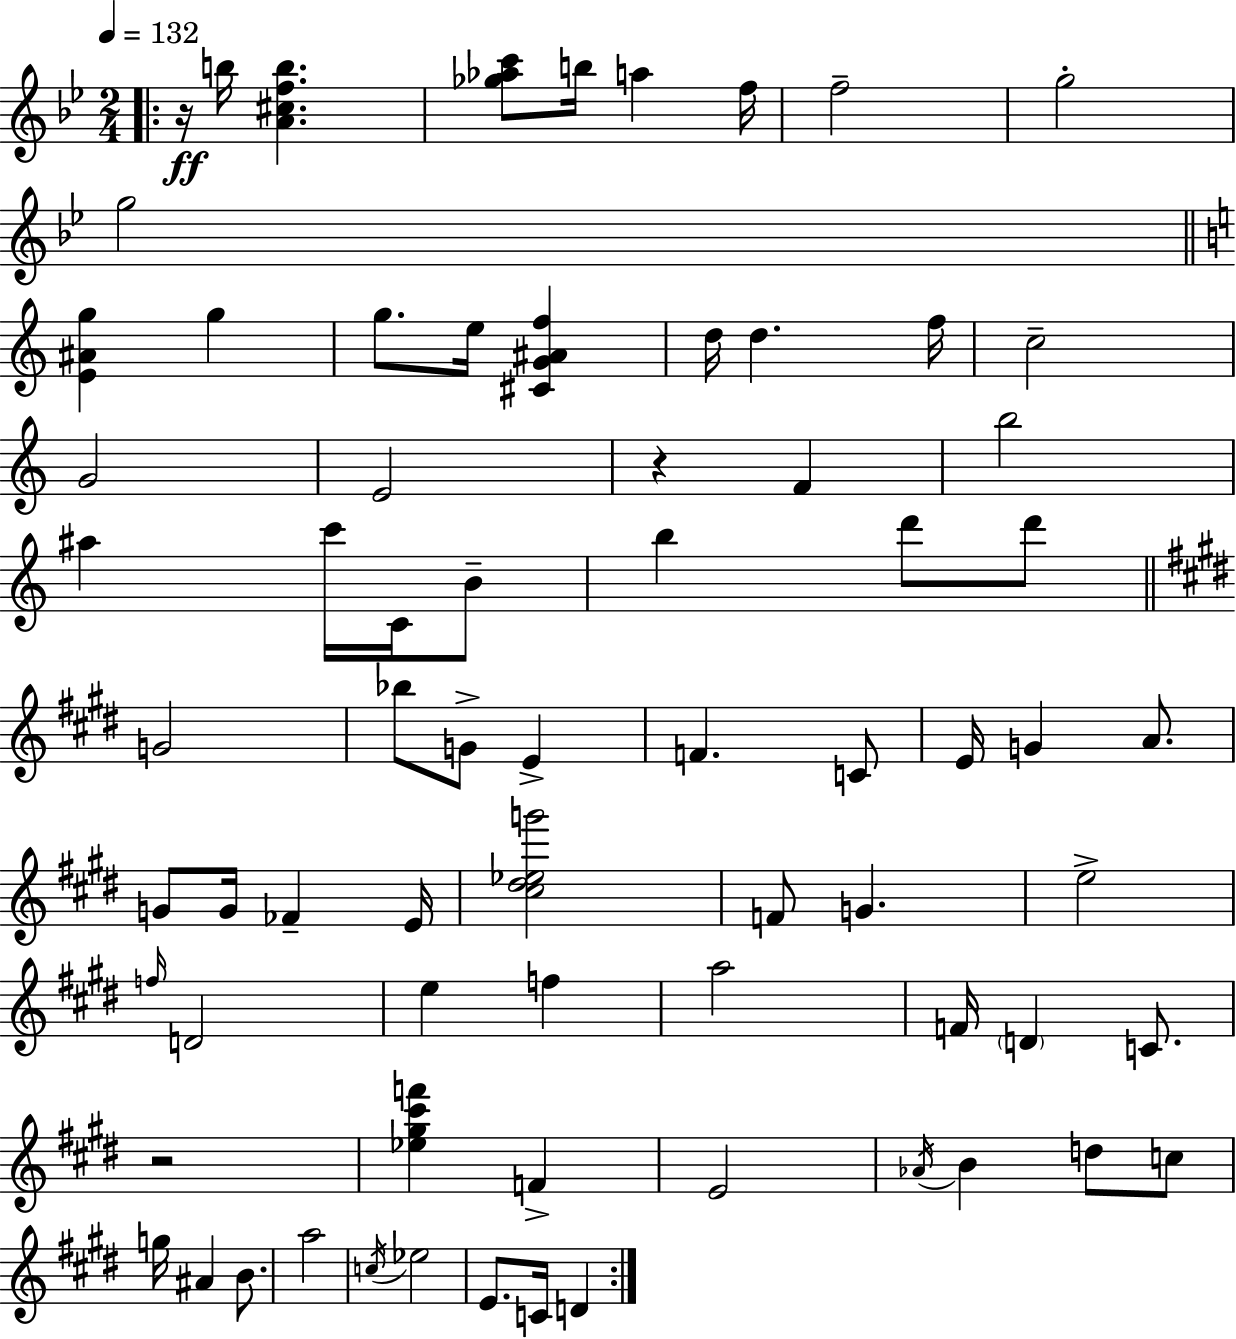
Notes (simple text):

R/s B5/s [A4,C#5,F5,B5]/q. [Gb5,Ab5,C6]/e B5/s A5/q F5/s F5/h G5/h G5/h [E4,A#4,G5]/q G5/q G5/e. E5/s [C#4,G4,A#4,F5]/q D5/s D5/q. F5/s C5/h G4/h E4/h R/q F4/q B5/h A#5/q C6/s C4/s B4/e B5/q D6/e D6/e G4/h Bb5/e G4/e E4/q F4/q. C4/e E4/s G4/q A4/e. G4/e G4/s Fb4/q E4/s [C#5,D#5,Eb5,G6]/h F4/e G4/q. E5/h {F5/s} D4/h E5/q F5/q A5/h F4/s D4/q C4/e. R/h [Eb5,G#5,C#6,F6]/q F4/q E4/h {Ab4/s} B4/q D5/e C5/e G5/s A#4/q B4/e. A5/h {C5/s} Eb5/h E4/e. C4/s D4/q